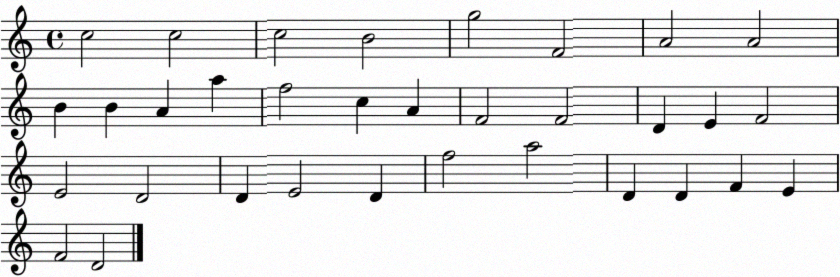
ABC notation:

X:1
T:
M:C
L:1/8
K:C
c4 c4 | c4 B4 | g4 F4 | A4 A4 |
B2 B2 A2 a2 | f4 c2 A2 | F4 F4 | D2 E2 F4 |
E4 D4 | D2 E4 D2 | f4 a4 | D2 D2 F2 E2 |
F4 D4 |]